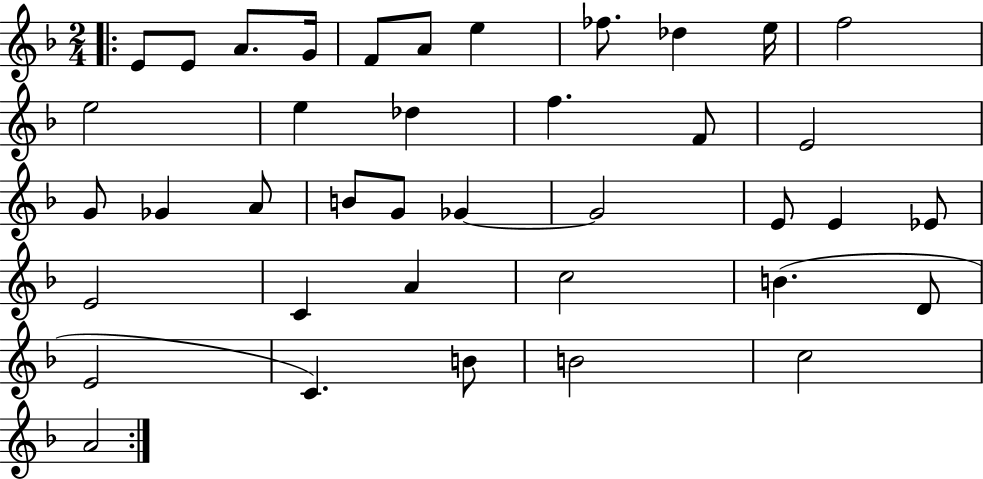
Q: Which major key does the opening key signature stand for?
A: F major